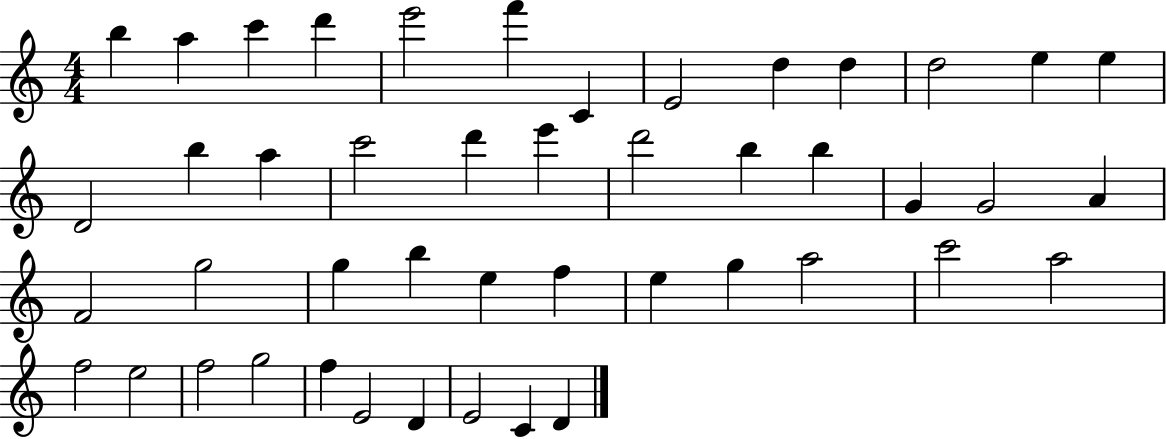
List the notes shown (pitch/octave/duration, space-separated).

B5/q A5/q C6/q D6/q E6/h F6/q C4/q E4/h D5/q D5/q D5/h E5/q E5/q D4/h B5/q A5/q C6/h D6/q E6/q D6/h B5/q B5/q G4/q G4/h A4/q F4/h G5/h G5/q B5/q E5/q F5/q E5/q G5/q A5/h C6/h A5/h F5/h E5/h F5/h G5/h F5/q E4/h D4/q E4/h C4/q D4/q